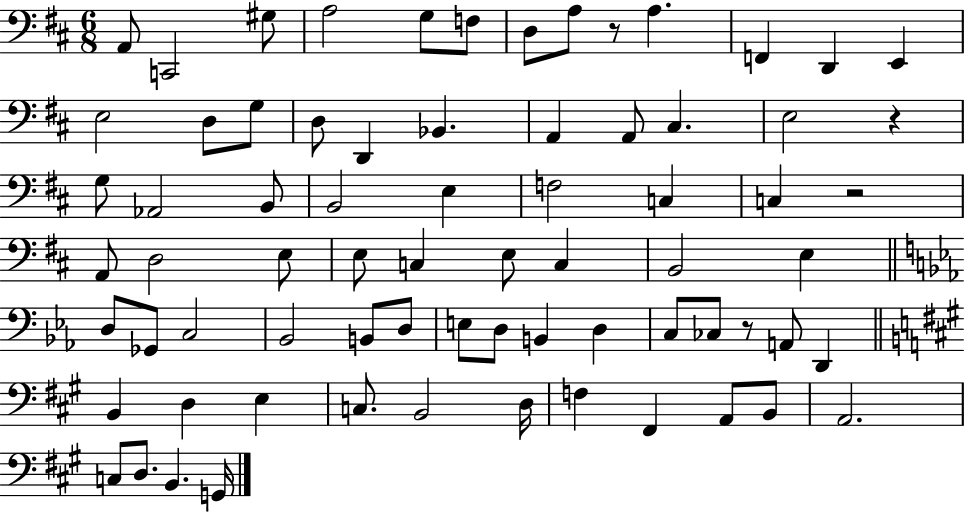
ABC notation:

X:1
T:
M:6/8
L:1/8
K:D clef=bass
A,, =C,,4 ^G, | A,4 G, =F, | D, A, z A,3 | =F,,2 D,,2 E,,2 |
E,4 D, G, | D, D,,2 _B,,3 | A,,2 A,, C,3 | E,4 z2 |
G, _A,,4 B,, | B,,4 E,2 | =F,4 =C,2 | =C,2 z4 |
A,, D,4 E, | E, =C,2 E, =C,2 | B,,4 E,2 ||
K:Eb clef=bass
D, _G,, C,4 | B,,4 =B,, D, | =E, D, =B,,2 D,2 | C, _C, z =A,, D,,2 ||
K:A clef=bass
B,,2 D,2 E,2 | =C,3/2 B,,4 D,/2 | =F,2 ^F,,2 A,, B,, | A,,6 |
=C, D,3/2 B,,3 =G,,/2 |]